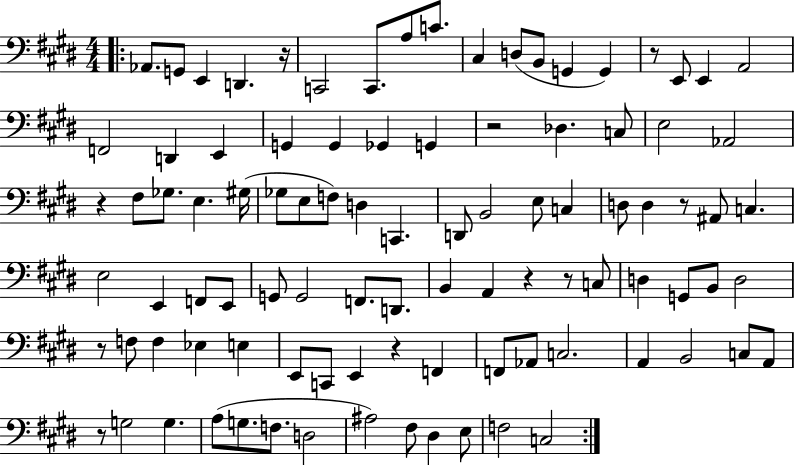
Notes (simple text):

Ab2/e. G2/e E2/q D2/q. R/s C2/h C2/e. A3/e C4/e. C#3/q D3/e B2/e G2/q G2/q R/e E2/e E2/q A2/h F2/h D2/q E2/q G2/q G2/q Gb2/q G2/q R/h Db3/q. C3/e E3/h Ab2/h R/q F#3/e Gb3/e. E3/q. G#3/s Gb3/e E3/e F3/e D3/q C2/q. D2/e B2/h E3/e C3/q D3/e D3/q R/e A#2/e C3/q. E3/h E2/q F2/e E2/e G2/e G2/h F2/e. D2/e. B2/q A2/q R/q R/e C3/e D3/q G2/e B2/e D3/h R/e F3/e F3/q Eb3/q E3/q E2/e C2/e E2/q R/q F2/q F2/e Ab2/e C3/h. A2/q B2/h C3/e A2/e R/e G3/h G3/q. A3/e G3/e. F3/e. D3/h A#3/h F#3/e D#3/q E3/e F3/h C3/h